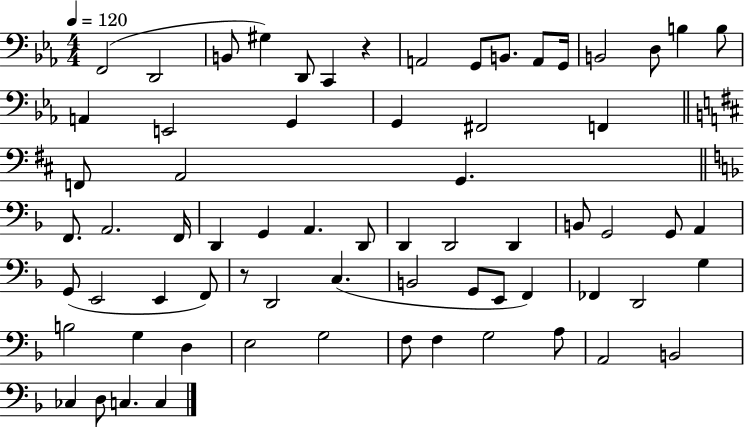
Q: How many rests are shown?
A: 2